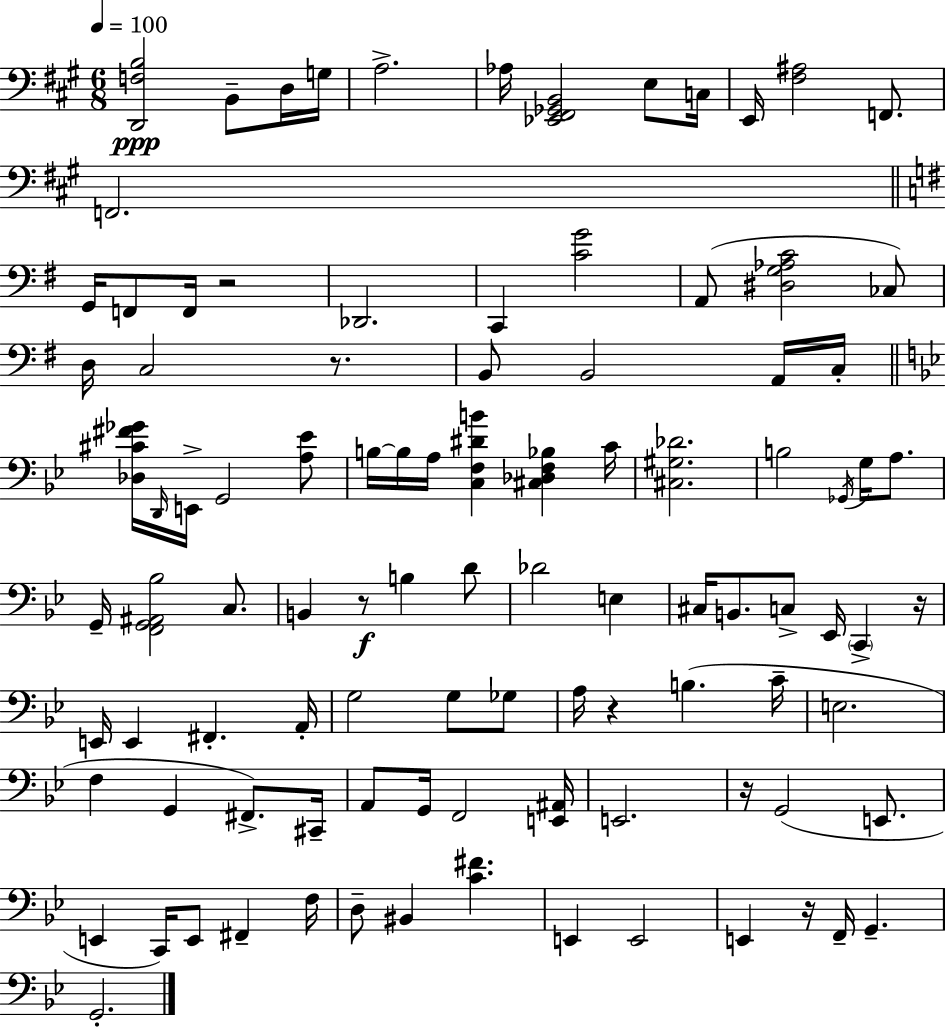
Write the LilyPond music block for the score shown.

{
  \clef bass
  \numericTimeSignature
  \time 6/8
  \key a \major
  \tempo 4 = 100
  <d, f b>2\ppp b,8-- d16 g16 | a2.-> | aes16 <ees, fis, ges, b,>2 e8 c16 | e,16 <fis ais>2 f,8. | \break f,2. | \bar "||" \break \key e \minor g,16 f,8 f,16 r2 | des,2. | c,4 <c' g'>2 | a,8( <dis g aes c'>2 ces8) | \break d16 c2 r8. | b,8 b,2 a,16 c16-. | \bar "||" \break \key bes \major <des cis' fis' ges'>16 \grace { d,16 } e,16-> g,2 <a ees'>8 | b16~ b16 a16 <c f dis' b'>4 <cis des f bes>4 c'16 | <cis gis des'>2. | b2 \acciaccatura { ges,16 } g16 a8. | \break g,16-- <f, g, ais, bes>2 c8. | b,4 r8\f b4 d'8 | des'2 e4 | cis16 b,8. c8-> ees,16 \parenthesize c,4-> r16 | \break e,16 e,4 fis,4.-. a,16-. | g2 g8 ges8 | a16 r4 b4.( c'16-- | e2. | \break f4 g,4 fis,8.->) cis,16-- | a,8 g,16 f,2 <e, ais,>16 | e,2. | r16 g,2( e,8. | \break e,4 c,16) e,8 fis,4-- f16 | d8-- bis,4 <c' fis'>4. | e,4 e,2 | e,4 r16 f,16-- g,4.-- | \break g,2.-. | \bar "|."
}